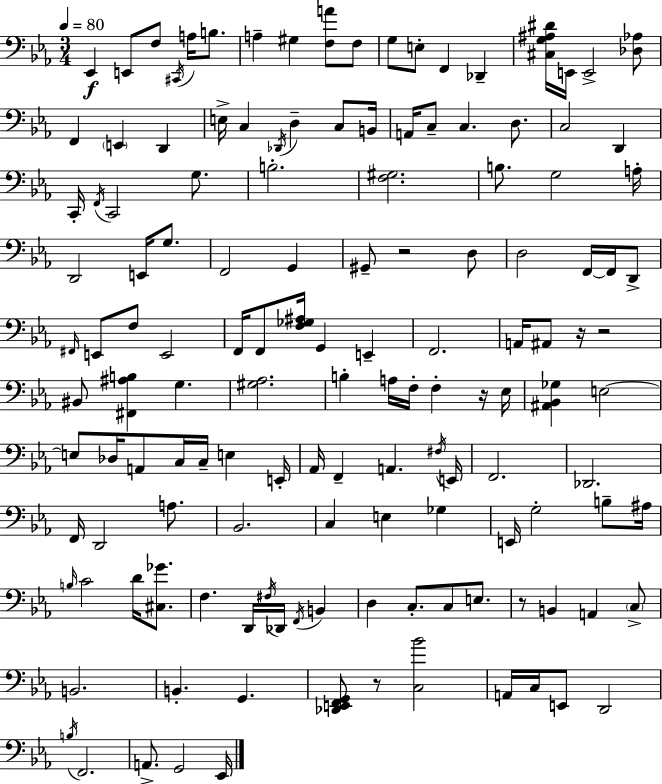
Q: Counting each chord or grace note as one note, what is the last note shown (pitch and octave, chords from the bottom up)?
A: Eb2